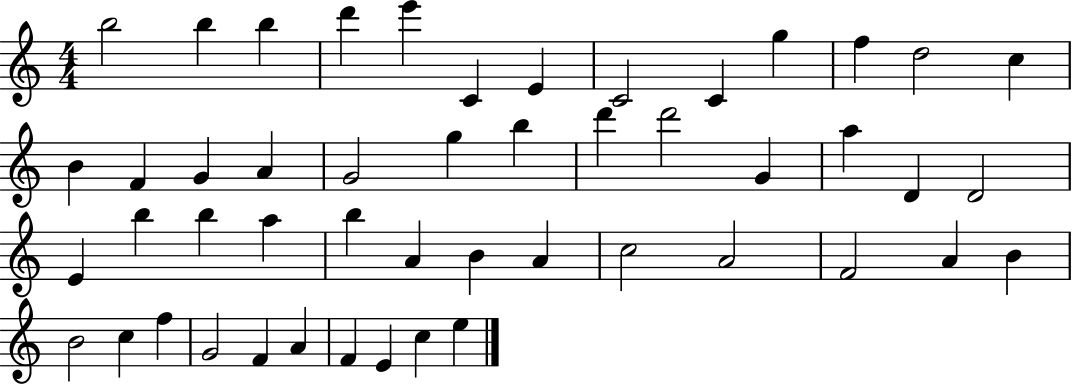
{
  \clef treble
  \numericTimeSignature
  \time 4/4
  \key c \major
  b''2 b''4 b''4 | d'''4 e'''4 c'4 e'4 | c'2 c'4 g''4 | f''4 d''2 c''4 | \break b'4 f'4 g'4 a'4 | g'2 g''4 b''4 | d'''4 d'''2 g'4 | a''4 d'4 d'2 | \break e'4 b''4 b''4 a''4 | b''4 a'4 b'4 a'4 | c''2 a'2 | f'2 a'4 b'4 | \break b'2 c''4 f''4 | g'2 f'4 a'4 | f'4 e'4 c''4 e''4 | \bar "|."
}